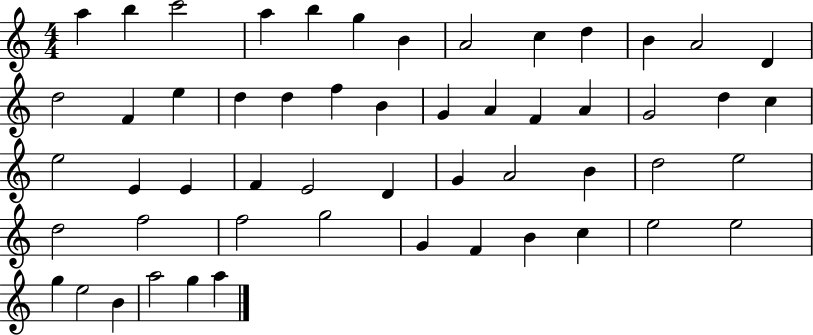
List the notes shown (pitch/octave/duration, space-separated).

A5/q B5/q C6/h A5/q B5/q G5/q B4/q A4/h C5/q D5/q B4/q A4/h D4/q D5/h F4/q E5/q D5/q D5/q F5/q B4/q G4/q A4/q F4/q A4/q G4/h D5/q C5/q E5/h E4/q E4/q F4/q E4/h D4/q G4/q A4/h B4/q D5/h E5/h D5/h F5/h F5/h G5/h G4/q F4/q B4/q C5/q E5/h E5/h G5/q E5/h B4/q A5/h G5/q A5/q